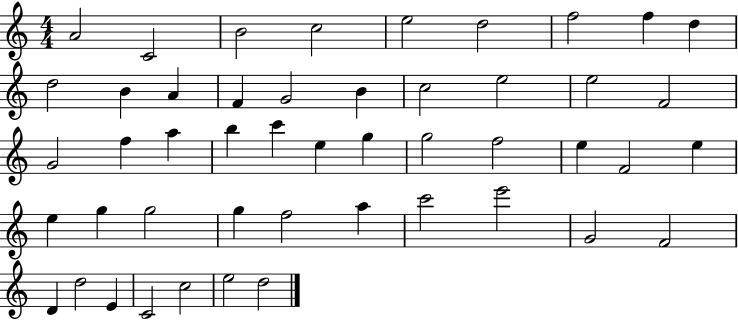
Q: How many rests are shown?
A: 0